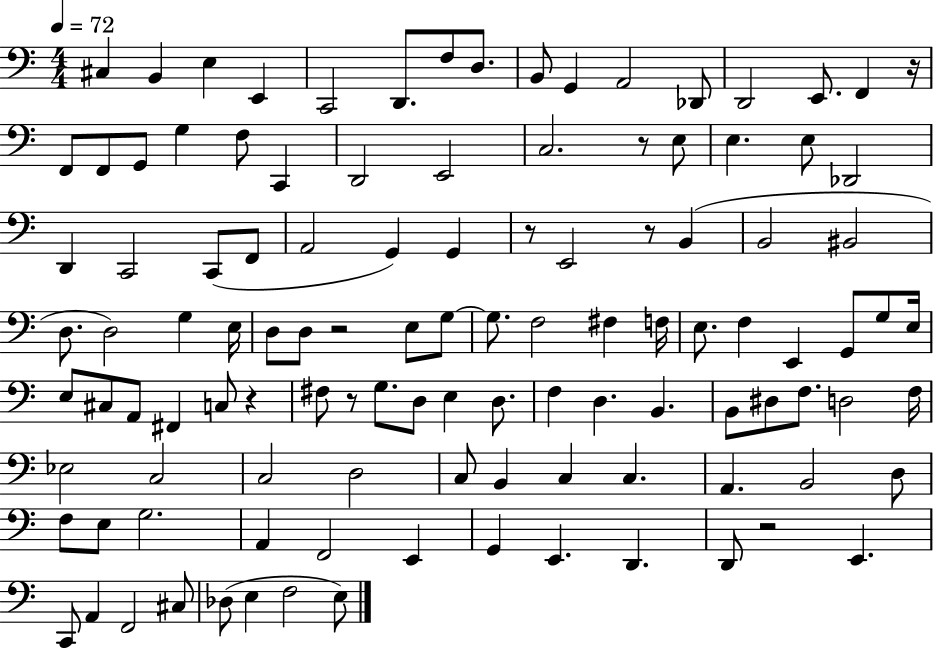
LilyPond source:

{
  \clef bass
  \numericTimeSignature
  \time 4/4
  \key c \major
  \tempo 4 = 72
  cis4 b,4 e4 e,4 | c,2 d,8. f8 d8. | b,8 g,4 a,2 des,8 | d,2 e,8. f,4 r16 | \break f,8 f,8 g,8 g4 f8 c,4 | d,2 e,2 | c2. r8 e8 | e4. e8 des,2 | \break d,4 c,2 c,8( f,8 | a,2 g,4) g,4 | r8 e,2 r8 b,4( | b,2 bis,2 | \break d8. d2) g4 e16 | d8 d8 r2 e8 g8~ | g8. f2 fis4 f16 | e8. f4 e,4 g,8 g8 e16 | \break e8 cis8 a,8 fis,4 c8 r4 | fis8 r8 g8. d8 e4 d8. | f4 d4. b,4. | b,8 dis8 f8. d2 f16 | \break ees2 c2 | c2 d2 | c8 b,4 c4 c4. | a,4. b,2 d8 | \break f8 e8 g2. | a,4 f,2 e,4 | g,4 e,4. d,4. | d,8 r2 e,4. | \break c,8 a,4 f,2 cis8 | des8( e4 f2 e8) | \bar "|."
}